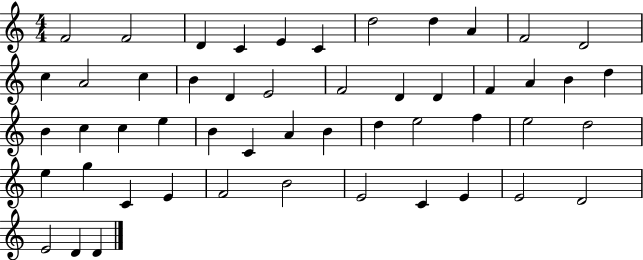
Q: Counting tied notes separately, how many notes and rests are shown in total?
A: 51